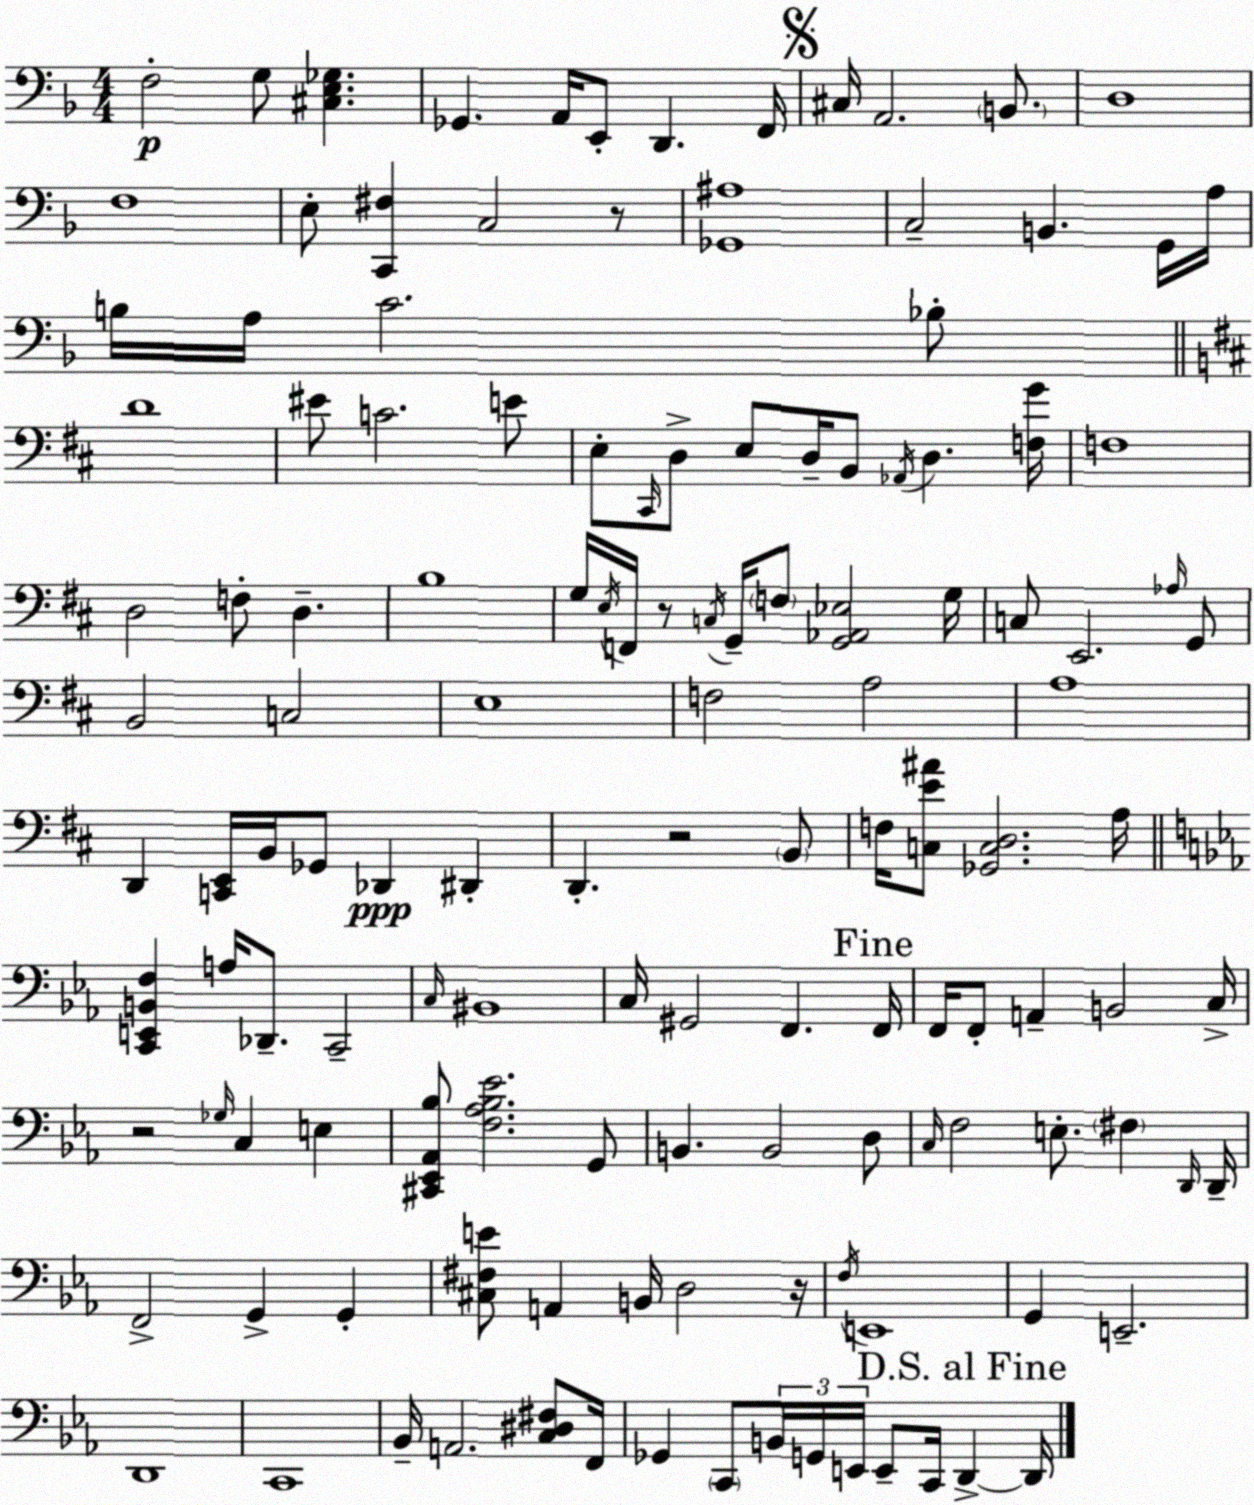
X:1
T:
M:4/4
L:1/8
K:F clef=bass
!p!.F,4 G, [^C,E,_G,]3 | _G,,3 A,,/2 .E,, D,,3 F,,/2 !segno!| ^C,/2 A,,6 =B,,3/2 | D,8 |
F,8 | .E, [C,,^F,]2 C,4 z | [_G,,^A,]8 | !tenuto!C,4 =B,,3 G,,/2 A,/2 |
=B,/2 A,/2 C6 ._B, ||
K:D clef=bass
D8 | ^E =C6 =E | .E, {C,,/2} !accent!D, E, !tenuto!D,/2 B,, {/_A,,/2} D,3 [=F,G]/2 | =F,8 |
D,4 .=F, !tenuto!D,3 | B,8 | G,/2 {/E,/2} =F,,/2 z {/=C,/2} !tenuto!G,,/2 =F, [G,,_A,,_E,]4 G,/2 | =C, E,,6 {_A,/2} G,, |
B,,4 =C,4 | E,8 | =F,4 A,4 | A,8 |
D,,2 [=C,,E,,]/2 B,,/2 _G,, !ppp!_D,,2 .^D,,2 | .D,,3 z4 B,, | =F,/2 [=C,E^A] [_G,,=C,D,]6 =A,/2 ||
K:Eb clef=bass
[C,,=E,,=B,,F,]2 =A,/2 !tenuto!_D,,3/2 !tenuto!C,,4 | {C,/2} ^B,,8 | C,/2 ^G,,4 F,,3 F,,/2 "^Fine"| F,,/2 .F,, !tenuto!=A,,2 =B,,4 !accent!C,/2 |
z4 {_G,/2} C,2 =E,2 | [^C,,E,,A,,B,] [F,A,B,E]6 G,, | =B,,3 =B,,4 D, | {C,/2} F,4 .=E,3/2 ^F,2 {D,,/2} !tenuto!D,,/2 |
!accent!F,,4 !accent!G,,2 .G,,2 | [^C,^F,=E] =A,,2 =B,,/2 D,4 z/2 | {/F,/2} =E,,8 | G,,2 !tenuto!=E,,6 |
D,,8 | C,,8 | !tenuto!B,,/2 =A,,6 [C,^D,^F,] =F,,/2 | _G,,2 C,, (3=B,,/2 =G,,/2 =E,,/2 !tenuto!=E,, C,,/2 !accent!D,,2- D,,/2 "^D.S. al Fine"|]